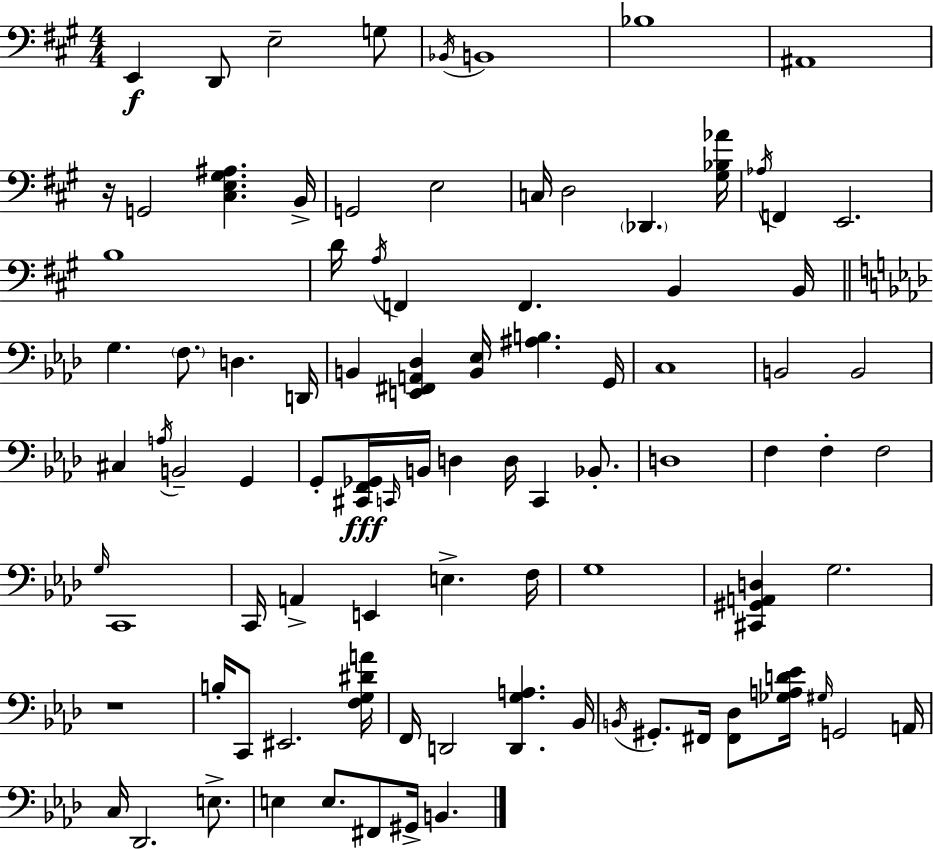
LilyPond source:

{
  \clef bass
  \numericTimeSignature
  \time 4/4
  \key a \major
  e,4\f d,8 e2-- g8 | \acciaccatura { bes,16 } b,1 | bes1 | ais,1 | \break r16 g,2 <cis e gis ais>4. b,16-> | g,2 e2 | c16 d2 \parenthesize des,4. <gis bes aes'>16 | \acciaccatura { aes16 } f,4 e,2. | \break b1 | d'16 \acciaccatura { a16 } f,4 f,4. b,4 b,16 | \bar "||" \break \key aes \major g4. \parenthesize f8. d4. d,16 | b,4 <e, fis, a, des>4 <b, ees>16 <ais b>4. g,16 | c1 | b,2 b,2 | \break cis4 \acciaccatura { a16 } b,2-- g,4 | g,8-. <cis, f, ges,>16\fff \grace { c,16 } b,16 d4 d16 c,4 bes,8.-. | d1 | f4 f4-. f2 | \break \grace { g16 } c,1 | c,16 a,4-> e,4 e4.-> f16 | g1 | <cis, gis, a, d>4 g2. | \break r1 | b16-. c,8 eis,2. <f g dis' a'>16 | f,16 d,2 <d, g a>4. bes,16 | \acciaccatura { b,16 } gis,8.-. fis,16 <fis, des>8 <ges a d' ees'>16 \grace { gis16 } g,2 a,16 | \break c16 des,2. e8.-> | e4 e8. fis,8 gis,16-> b,4. | \bar "|."
}